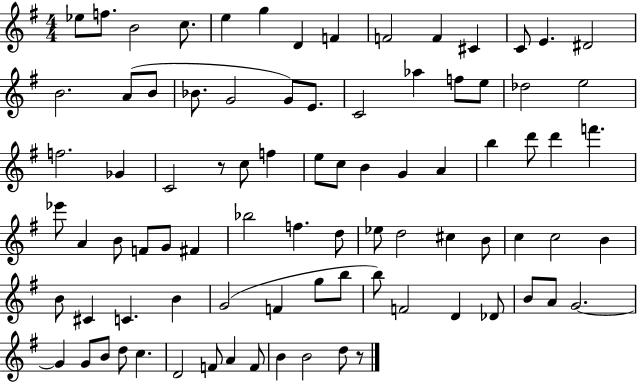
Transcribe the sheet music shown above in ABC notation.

X:1
T:
M:4/4
L:1/8
K:G
_e =f3/2 B4 c3/2 | e2 g2 D2 =F2 | =F4 =F2 ^C2 | C E3 ^D4 |
B6 (A B | _B3/2 G4 G) E3/2 | C4 _a2 =f e | _d4 e4 |
=f6 _G2 | C4 z c =f2 | e c B2 G2 A2 | b2 d' d'2 =f'3 |
_e' A2 B =F G ^F2 | _b4 =f3 d | _e d4 ^c2 B | c2 c4 B2 |
B ^C2 =C3 B2 | (G4 =F2 g b | b) =F4 D2 _D | B A G6- |
G2 G B d c3 | D4 =F A2 =F | B2 B4 d z |]